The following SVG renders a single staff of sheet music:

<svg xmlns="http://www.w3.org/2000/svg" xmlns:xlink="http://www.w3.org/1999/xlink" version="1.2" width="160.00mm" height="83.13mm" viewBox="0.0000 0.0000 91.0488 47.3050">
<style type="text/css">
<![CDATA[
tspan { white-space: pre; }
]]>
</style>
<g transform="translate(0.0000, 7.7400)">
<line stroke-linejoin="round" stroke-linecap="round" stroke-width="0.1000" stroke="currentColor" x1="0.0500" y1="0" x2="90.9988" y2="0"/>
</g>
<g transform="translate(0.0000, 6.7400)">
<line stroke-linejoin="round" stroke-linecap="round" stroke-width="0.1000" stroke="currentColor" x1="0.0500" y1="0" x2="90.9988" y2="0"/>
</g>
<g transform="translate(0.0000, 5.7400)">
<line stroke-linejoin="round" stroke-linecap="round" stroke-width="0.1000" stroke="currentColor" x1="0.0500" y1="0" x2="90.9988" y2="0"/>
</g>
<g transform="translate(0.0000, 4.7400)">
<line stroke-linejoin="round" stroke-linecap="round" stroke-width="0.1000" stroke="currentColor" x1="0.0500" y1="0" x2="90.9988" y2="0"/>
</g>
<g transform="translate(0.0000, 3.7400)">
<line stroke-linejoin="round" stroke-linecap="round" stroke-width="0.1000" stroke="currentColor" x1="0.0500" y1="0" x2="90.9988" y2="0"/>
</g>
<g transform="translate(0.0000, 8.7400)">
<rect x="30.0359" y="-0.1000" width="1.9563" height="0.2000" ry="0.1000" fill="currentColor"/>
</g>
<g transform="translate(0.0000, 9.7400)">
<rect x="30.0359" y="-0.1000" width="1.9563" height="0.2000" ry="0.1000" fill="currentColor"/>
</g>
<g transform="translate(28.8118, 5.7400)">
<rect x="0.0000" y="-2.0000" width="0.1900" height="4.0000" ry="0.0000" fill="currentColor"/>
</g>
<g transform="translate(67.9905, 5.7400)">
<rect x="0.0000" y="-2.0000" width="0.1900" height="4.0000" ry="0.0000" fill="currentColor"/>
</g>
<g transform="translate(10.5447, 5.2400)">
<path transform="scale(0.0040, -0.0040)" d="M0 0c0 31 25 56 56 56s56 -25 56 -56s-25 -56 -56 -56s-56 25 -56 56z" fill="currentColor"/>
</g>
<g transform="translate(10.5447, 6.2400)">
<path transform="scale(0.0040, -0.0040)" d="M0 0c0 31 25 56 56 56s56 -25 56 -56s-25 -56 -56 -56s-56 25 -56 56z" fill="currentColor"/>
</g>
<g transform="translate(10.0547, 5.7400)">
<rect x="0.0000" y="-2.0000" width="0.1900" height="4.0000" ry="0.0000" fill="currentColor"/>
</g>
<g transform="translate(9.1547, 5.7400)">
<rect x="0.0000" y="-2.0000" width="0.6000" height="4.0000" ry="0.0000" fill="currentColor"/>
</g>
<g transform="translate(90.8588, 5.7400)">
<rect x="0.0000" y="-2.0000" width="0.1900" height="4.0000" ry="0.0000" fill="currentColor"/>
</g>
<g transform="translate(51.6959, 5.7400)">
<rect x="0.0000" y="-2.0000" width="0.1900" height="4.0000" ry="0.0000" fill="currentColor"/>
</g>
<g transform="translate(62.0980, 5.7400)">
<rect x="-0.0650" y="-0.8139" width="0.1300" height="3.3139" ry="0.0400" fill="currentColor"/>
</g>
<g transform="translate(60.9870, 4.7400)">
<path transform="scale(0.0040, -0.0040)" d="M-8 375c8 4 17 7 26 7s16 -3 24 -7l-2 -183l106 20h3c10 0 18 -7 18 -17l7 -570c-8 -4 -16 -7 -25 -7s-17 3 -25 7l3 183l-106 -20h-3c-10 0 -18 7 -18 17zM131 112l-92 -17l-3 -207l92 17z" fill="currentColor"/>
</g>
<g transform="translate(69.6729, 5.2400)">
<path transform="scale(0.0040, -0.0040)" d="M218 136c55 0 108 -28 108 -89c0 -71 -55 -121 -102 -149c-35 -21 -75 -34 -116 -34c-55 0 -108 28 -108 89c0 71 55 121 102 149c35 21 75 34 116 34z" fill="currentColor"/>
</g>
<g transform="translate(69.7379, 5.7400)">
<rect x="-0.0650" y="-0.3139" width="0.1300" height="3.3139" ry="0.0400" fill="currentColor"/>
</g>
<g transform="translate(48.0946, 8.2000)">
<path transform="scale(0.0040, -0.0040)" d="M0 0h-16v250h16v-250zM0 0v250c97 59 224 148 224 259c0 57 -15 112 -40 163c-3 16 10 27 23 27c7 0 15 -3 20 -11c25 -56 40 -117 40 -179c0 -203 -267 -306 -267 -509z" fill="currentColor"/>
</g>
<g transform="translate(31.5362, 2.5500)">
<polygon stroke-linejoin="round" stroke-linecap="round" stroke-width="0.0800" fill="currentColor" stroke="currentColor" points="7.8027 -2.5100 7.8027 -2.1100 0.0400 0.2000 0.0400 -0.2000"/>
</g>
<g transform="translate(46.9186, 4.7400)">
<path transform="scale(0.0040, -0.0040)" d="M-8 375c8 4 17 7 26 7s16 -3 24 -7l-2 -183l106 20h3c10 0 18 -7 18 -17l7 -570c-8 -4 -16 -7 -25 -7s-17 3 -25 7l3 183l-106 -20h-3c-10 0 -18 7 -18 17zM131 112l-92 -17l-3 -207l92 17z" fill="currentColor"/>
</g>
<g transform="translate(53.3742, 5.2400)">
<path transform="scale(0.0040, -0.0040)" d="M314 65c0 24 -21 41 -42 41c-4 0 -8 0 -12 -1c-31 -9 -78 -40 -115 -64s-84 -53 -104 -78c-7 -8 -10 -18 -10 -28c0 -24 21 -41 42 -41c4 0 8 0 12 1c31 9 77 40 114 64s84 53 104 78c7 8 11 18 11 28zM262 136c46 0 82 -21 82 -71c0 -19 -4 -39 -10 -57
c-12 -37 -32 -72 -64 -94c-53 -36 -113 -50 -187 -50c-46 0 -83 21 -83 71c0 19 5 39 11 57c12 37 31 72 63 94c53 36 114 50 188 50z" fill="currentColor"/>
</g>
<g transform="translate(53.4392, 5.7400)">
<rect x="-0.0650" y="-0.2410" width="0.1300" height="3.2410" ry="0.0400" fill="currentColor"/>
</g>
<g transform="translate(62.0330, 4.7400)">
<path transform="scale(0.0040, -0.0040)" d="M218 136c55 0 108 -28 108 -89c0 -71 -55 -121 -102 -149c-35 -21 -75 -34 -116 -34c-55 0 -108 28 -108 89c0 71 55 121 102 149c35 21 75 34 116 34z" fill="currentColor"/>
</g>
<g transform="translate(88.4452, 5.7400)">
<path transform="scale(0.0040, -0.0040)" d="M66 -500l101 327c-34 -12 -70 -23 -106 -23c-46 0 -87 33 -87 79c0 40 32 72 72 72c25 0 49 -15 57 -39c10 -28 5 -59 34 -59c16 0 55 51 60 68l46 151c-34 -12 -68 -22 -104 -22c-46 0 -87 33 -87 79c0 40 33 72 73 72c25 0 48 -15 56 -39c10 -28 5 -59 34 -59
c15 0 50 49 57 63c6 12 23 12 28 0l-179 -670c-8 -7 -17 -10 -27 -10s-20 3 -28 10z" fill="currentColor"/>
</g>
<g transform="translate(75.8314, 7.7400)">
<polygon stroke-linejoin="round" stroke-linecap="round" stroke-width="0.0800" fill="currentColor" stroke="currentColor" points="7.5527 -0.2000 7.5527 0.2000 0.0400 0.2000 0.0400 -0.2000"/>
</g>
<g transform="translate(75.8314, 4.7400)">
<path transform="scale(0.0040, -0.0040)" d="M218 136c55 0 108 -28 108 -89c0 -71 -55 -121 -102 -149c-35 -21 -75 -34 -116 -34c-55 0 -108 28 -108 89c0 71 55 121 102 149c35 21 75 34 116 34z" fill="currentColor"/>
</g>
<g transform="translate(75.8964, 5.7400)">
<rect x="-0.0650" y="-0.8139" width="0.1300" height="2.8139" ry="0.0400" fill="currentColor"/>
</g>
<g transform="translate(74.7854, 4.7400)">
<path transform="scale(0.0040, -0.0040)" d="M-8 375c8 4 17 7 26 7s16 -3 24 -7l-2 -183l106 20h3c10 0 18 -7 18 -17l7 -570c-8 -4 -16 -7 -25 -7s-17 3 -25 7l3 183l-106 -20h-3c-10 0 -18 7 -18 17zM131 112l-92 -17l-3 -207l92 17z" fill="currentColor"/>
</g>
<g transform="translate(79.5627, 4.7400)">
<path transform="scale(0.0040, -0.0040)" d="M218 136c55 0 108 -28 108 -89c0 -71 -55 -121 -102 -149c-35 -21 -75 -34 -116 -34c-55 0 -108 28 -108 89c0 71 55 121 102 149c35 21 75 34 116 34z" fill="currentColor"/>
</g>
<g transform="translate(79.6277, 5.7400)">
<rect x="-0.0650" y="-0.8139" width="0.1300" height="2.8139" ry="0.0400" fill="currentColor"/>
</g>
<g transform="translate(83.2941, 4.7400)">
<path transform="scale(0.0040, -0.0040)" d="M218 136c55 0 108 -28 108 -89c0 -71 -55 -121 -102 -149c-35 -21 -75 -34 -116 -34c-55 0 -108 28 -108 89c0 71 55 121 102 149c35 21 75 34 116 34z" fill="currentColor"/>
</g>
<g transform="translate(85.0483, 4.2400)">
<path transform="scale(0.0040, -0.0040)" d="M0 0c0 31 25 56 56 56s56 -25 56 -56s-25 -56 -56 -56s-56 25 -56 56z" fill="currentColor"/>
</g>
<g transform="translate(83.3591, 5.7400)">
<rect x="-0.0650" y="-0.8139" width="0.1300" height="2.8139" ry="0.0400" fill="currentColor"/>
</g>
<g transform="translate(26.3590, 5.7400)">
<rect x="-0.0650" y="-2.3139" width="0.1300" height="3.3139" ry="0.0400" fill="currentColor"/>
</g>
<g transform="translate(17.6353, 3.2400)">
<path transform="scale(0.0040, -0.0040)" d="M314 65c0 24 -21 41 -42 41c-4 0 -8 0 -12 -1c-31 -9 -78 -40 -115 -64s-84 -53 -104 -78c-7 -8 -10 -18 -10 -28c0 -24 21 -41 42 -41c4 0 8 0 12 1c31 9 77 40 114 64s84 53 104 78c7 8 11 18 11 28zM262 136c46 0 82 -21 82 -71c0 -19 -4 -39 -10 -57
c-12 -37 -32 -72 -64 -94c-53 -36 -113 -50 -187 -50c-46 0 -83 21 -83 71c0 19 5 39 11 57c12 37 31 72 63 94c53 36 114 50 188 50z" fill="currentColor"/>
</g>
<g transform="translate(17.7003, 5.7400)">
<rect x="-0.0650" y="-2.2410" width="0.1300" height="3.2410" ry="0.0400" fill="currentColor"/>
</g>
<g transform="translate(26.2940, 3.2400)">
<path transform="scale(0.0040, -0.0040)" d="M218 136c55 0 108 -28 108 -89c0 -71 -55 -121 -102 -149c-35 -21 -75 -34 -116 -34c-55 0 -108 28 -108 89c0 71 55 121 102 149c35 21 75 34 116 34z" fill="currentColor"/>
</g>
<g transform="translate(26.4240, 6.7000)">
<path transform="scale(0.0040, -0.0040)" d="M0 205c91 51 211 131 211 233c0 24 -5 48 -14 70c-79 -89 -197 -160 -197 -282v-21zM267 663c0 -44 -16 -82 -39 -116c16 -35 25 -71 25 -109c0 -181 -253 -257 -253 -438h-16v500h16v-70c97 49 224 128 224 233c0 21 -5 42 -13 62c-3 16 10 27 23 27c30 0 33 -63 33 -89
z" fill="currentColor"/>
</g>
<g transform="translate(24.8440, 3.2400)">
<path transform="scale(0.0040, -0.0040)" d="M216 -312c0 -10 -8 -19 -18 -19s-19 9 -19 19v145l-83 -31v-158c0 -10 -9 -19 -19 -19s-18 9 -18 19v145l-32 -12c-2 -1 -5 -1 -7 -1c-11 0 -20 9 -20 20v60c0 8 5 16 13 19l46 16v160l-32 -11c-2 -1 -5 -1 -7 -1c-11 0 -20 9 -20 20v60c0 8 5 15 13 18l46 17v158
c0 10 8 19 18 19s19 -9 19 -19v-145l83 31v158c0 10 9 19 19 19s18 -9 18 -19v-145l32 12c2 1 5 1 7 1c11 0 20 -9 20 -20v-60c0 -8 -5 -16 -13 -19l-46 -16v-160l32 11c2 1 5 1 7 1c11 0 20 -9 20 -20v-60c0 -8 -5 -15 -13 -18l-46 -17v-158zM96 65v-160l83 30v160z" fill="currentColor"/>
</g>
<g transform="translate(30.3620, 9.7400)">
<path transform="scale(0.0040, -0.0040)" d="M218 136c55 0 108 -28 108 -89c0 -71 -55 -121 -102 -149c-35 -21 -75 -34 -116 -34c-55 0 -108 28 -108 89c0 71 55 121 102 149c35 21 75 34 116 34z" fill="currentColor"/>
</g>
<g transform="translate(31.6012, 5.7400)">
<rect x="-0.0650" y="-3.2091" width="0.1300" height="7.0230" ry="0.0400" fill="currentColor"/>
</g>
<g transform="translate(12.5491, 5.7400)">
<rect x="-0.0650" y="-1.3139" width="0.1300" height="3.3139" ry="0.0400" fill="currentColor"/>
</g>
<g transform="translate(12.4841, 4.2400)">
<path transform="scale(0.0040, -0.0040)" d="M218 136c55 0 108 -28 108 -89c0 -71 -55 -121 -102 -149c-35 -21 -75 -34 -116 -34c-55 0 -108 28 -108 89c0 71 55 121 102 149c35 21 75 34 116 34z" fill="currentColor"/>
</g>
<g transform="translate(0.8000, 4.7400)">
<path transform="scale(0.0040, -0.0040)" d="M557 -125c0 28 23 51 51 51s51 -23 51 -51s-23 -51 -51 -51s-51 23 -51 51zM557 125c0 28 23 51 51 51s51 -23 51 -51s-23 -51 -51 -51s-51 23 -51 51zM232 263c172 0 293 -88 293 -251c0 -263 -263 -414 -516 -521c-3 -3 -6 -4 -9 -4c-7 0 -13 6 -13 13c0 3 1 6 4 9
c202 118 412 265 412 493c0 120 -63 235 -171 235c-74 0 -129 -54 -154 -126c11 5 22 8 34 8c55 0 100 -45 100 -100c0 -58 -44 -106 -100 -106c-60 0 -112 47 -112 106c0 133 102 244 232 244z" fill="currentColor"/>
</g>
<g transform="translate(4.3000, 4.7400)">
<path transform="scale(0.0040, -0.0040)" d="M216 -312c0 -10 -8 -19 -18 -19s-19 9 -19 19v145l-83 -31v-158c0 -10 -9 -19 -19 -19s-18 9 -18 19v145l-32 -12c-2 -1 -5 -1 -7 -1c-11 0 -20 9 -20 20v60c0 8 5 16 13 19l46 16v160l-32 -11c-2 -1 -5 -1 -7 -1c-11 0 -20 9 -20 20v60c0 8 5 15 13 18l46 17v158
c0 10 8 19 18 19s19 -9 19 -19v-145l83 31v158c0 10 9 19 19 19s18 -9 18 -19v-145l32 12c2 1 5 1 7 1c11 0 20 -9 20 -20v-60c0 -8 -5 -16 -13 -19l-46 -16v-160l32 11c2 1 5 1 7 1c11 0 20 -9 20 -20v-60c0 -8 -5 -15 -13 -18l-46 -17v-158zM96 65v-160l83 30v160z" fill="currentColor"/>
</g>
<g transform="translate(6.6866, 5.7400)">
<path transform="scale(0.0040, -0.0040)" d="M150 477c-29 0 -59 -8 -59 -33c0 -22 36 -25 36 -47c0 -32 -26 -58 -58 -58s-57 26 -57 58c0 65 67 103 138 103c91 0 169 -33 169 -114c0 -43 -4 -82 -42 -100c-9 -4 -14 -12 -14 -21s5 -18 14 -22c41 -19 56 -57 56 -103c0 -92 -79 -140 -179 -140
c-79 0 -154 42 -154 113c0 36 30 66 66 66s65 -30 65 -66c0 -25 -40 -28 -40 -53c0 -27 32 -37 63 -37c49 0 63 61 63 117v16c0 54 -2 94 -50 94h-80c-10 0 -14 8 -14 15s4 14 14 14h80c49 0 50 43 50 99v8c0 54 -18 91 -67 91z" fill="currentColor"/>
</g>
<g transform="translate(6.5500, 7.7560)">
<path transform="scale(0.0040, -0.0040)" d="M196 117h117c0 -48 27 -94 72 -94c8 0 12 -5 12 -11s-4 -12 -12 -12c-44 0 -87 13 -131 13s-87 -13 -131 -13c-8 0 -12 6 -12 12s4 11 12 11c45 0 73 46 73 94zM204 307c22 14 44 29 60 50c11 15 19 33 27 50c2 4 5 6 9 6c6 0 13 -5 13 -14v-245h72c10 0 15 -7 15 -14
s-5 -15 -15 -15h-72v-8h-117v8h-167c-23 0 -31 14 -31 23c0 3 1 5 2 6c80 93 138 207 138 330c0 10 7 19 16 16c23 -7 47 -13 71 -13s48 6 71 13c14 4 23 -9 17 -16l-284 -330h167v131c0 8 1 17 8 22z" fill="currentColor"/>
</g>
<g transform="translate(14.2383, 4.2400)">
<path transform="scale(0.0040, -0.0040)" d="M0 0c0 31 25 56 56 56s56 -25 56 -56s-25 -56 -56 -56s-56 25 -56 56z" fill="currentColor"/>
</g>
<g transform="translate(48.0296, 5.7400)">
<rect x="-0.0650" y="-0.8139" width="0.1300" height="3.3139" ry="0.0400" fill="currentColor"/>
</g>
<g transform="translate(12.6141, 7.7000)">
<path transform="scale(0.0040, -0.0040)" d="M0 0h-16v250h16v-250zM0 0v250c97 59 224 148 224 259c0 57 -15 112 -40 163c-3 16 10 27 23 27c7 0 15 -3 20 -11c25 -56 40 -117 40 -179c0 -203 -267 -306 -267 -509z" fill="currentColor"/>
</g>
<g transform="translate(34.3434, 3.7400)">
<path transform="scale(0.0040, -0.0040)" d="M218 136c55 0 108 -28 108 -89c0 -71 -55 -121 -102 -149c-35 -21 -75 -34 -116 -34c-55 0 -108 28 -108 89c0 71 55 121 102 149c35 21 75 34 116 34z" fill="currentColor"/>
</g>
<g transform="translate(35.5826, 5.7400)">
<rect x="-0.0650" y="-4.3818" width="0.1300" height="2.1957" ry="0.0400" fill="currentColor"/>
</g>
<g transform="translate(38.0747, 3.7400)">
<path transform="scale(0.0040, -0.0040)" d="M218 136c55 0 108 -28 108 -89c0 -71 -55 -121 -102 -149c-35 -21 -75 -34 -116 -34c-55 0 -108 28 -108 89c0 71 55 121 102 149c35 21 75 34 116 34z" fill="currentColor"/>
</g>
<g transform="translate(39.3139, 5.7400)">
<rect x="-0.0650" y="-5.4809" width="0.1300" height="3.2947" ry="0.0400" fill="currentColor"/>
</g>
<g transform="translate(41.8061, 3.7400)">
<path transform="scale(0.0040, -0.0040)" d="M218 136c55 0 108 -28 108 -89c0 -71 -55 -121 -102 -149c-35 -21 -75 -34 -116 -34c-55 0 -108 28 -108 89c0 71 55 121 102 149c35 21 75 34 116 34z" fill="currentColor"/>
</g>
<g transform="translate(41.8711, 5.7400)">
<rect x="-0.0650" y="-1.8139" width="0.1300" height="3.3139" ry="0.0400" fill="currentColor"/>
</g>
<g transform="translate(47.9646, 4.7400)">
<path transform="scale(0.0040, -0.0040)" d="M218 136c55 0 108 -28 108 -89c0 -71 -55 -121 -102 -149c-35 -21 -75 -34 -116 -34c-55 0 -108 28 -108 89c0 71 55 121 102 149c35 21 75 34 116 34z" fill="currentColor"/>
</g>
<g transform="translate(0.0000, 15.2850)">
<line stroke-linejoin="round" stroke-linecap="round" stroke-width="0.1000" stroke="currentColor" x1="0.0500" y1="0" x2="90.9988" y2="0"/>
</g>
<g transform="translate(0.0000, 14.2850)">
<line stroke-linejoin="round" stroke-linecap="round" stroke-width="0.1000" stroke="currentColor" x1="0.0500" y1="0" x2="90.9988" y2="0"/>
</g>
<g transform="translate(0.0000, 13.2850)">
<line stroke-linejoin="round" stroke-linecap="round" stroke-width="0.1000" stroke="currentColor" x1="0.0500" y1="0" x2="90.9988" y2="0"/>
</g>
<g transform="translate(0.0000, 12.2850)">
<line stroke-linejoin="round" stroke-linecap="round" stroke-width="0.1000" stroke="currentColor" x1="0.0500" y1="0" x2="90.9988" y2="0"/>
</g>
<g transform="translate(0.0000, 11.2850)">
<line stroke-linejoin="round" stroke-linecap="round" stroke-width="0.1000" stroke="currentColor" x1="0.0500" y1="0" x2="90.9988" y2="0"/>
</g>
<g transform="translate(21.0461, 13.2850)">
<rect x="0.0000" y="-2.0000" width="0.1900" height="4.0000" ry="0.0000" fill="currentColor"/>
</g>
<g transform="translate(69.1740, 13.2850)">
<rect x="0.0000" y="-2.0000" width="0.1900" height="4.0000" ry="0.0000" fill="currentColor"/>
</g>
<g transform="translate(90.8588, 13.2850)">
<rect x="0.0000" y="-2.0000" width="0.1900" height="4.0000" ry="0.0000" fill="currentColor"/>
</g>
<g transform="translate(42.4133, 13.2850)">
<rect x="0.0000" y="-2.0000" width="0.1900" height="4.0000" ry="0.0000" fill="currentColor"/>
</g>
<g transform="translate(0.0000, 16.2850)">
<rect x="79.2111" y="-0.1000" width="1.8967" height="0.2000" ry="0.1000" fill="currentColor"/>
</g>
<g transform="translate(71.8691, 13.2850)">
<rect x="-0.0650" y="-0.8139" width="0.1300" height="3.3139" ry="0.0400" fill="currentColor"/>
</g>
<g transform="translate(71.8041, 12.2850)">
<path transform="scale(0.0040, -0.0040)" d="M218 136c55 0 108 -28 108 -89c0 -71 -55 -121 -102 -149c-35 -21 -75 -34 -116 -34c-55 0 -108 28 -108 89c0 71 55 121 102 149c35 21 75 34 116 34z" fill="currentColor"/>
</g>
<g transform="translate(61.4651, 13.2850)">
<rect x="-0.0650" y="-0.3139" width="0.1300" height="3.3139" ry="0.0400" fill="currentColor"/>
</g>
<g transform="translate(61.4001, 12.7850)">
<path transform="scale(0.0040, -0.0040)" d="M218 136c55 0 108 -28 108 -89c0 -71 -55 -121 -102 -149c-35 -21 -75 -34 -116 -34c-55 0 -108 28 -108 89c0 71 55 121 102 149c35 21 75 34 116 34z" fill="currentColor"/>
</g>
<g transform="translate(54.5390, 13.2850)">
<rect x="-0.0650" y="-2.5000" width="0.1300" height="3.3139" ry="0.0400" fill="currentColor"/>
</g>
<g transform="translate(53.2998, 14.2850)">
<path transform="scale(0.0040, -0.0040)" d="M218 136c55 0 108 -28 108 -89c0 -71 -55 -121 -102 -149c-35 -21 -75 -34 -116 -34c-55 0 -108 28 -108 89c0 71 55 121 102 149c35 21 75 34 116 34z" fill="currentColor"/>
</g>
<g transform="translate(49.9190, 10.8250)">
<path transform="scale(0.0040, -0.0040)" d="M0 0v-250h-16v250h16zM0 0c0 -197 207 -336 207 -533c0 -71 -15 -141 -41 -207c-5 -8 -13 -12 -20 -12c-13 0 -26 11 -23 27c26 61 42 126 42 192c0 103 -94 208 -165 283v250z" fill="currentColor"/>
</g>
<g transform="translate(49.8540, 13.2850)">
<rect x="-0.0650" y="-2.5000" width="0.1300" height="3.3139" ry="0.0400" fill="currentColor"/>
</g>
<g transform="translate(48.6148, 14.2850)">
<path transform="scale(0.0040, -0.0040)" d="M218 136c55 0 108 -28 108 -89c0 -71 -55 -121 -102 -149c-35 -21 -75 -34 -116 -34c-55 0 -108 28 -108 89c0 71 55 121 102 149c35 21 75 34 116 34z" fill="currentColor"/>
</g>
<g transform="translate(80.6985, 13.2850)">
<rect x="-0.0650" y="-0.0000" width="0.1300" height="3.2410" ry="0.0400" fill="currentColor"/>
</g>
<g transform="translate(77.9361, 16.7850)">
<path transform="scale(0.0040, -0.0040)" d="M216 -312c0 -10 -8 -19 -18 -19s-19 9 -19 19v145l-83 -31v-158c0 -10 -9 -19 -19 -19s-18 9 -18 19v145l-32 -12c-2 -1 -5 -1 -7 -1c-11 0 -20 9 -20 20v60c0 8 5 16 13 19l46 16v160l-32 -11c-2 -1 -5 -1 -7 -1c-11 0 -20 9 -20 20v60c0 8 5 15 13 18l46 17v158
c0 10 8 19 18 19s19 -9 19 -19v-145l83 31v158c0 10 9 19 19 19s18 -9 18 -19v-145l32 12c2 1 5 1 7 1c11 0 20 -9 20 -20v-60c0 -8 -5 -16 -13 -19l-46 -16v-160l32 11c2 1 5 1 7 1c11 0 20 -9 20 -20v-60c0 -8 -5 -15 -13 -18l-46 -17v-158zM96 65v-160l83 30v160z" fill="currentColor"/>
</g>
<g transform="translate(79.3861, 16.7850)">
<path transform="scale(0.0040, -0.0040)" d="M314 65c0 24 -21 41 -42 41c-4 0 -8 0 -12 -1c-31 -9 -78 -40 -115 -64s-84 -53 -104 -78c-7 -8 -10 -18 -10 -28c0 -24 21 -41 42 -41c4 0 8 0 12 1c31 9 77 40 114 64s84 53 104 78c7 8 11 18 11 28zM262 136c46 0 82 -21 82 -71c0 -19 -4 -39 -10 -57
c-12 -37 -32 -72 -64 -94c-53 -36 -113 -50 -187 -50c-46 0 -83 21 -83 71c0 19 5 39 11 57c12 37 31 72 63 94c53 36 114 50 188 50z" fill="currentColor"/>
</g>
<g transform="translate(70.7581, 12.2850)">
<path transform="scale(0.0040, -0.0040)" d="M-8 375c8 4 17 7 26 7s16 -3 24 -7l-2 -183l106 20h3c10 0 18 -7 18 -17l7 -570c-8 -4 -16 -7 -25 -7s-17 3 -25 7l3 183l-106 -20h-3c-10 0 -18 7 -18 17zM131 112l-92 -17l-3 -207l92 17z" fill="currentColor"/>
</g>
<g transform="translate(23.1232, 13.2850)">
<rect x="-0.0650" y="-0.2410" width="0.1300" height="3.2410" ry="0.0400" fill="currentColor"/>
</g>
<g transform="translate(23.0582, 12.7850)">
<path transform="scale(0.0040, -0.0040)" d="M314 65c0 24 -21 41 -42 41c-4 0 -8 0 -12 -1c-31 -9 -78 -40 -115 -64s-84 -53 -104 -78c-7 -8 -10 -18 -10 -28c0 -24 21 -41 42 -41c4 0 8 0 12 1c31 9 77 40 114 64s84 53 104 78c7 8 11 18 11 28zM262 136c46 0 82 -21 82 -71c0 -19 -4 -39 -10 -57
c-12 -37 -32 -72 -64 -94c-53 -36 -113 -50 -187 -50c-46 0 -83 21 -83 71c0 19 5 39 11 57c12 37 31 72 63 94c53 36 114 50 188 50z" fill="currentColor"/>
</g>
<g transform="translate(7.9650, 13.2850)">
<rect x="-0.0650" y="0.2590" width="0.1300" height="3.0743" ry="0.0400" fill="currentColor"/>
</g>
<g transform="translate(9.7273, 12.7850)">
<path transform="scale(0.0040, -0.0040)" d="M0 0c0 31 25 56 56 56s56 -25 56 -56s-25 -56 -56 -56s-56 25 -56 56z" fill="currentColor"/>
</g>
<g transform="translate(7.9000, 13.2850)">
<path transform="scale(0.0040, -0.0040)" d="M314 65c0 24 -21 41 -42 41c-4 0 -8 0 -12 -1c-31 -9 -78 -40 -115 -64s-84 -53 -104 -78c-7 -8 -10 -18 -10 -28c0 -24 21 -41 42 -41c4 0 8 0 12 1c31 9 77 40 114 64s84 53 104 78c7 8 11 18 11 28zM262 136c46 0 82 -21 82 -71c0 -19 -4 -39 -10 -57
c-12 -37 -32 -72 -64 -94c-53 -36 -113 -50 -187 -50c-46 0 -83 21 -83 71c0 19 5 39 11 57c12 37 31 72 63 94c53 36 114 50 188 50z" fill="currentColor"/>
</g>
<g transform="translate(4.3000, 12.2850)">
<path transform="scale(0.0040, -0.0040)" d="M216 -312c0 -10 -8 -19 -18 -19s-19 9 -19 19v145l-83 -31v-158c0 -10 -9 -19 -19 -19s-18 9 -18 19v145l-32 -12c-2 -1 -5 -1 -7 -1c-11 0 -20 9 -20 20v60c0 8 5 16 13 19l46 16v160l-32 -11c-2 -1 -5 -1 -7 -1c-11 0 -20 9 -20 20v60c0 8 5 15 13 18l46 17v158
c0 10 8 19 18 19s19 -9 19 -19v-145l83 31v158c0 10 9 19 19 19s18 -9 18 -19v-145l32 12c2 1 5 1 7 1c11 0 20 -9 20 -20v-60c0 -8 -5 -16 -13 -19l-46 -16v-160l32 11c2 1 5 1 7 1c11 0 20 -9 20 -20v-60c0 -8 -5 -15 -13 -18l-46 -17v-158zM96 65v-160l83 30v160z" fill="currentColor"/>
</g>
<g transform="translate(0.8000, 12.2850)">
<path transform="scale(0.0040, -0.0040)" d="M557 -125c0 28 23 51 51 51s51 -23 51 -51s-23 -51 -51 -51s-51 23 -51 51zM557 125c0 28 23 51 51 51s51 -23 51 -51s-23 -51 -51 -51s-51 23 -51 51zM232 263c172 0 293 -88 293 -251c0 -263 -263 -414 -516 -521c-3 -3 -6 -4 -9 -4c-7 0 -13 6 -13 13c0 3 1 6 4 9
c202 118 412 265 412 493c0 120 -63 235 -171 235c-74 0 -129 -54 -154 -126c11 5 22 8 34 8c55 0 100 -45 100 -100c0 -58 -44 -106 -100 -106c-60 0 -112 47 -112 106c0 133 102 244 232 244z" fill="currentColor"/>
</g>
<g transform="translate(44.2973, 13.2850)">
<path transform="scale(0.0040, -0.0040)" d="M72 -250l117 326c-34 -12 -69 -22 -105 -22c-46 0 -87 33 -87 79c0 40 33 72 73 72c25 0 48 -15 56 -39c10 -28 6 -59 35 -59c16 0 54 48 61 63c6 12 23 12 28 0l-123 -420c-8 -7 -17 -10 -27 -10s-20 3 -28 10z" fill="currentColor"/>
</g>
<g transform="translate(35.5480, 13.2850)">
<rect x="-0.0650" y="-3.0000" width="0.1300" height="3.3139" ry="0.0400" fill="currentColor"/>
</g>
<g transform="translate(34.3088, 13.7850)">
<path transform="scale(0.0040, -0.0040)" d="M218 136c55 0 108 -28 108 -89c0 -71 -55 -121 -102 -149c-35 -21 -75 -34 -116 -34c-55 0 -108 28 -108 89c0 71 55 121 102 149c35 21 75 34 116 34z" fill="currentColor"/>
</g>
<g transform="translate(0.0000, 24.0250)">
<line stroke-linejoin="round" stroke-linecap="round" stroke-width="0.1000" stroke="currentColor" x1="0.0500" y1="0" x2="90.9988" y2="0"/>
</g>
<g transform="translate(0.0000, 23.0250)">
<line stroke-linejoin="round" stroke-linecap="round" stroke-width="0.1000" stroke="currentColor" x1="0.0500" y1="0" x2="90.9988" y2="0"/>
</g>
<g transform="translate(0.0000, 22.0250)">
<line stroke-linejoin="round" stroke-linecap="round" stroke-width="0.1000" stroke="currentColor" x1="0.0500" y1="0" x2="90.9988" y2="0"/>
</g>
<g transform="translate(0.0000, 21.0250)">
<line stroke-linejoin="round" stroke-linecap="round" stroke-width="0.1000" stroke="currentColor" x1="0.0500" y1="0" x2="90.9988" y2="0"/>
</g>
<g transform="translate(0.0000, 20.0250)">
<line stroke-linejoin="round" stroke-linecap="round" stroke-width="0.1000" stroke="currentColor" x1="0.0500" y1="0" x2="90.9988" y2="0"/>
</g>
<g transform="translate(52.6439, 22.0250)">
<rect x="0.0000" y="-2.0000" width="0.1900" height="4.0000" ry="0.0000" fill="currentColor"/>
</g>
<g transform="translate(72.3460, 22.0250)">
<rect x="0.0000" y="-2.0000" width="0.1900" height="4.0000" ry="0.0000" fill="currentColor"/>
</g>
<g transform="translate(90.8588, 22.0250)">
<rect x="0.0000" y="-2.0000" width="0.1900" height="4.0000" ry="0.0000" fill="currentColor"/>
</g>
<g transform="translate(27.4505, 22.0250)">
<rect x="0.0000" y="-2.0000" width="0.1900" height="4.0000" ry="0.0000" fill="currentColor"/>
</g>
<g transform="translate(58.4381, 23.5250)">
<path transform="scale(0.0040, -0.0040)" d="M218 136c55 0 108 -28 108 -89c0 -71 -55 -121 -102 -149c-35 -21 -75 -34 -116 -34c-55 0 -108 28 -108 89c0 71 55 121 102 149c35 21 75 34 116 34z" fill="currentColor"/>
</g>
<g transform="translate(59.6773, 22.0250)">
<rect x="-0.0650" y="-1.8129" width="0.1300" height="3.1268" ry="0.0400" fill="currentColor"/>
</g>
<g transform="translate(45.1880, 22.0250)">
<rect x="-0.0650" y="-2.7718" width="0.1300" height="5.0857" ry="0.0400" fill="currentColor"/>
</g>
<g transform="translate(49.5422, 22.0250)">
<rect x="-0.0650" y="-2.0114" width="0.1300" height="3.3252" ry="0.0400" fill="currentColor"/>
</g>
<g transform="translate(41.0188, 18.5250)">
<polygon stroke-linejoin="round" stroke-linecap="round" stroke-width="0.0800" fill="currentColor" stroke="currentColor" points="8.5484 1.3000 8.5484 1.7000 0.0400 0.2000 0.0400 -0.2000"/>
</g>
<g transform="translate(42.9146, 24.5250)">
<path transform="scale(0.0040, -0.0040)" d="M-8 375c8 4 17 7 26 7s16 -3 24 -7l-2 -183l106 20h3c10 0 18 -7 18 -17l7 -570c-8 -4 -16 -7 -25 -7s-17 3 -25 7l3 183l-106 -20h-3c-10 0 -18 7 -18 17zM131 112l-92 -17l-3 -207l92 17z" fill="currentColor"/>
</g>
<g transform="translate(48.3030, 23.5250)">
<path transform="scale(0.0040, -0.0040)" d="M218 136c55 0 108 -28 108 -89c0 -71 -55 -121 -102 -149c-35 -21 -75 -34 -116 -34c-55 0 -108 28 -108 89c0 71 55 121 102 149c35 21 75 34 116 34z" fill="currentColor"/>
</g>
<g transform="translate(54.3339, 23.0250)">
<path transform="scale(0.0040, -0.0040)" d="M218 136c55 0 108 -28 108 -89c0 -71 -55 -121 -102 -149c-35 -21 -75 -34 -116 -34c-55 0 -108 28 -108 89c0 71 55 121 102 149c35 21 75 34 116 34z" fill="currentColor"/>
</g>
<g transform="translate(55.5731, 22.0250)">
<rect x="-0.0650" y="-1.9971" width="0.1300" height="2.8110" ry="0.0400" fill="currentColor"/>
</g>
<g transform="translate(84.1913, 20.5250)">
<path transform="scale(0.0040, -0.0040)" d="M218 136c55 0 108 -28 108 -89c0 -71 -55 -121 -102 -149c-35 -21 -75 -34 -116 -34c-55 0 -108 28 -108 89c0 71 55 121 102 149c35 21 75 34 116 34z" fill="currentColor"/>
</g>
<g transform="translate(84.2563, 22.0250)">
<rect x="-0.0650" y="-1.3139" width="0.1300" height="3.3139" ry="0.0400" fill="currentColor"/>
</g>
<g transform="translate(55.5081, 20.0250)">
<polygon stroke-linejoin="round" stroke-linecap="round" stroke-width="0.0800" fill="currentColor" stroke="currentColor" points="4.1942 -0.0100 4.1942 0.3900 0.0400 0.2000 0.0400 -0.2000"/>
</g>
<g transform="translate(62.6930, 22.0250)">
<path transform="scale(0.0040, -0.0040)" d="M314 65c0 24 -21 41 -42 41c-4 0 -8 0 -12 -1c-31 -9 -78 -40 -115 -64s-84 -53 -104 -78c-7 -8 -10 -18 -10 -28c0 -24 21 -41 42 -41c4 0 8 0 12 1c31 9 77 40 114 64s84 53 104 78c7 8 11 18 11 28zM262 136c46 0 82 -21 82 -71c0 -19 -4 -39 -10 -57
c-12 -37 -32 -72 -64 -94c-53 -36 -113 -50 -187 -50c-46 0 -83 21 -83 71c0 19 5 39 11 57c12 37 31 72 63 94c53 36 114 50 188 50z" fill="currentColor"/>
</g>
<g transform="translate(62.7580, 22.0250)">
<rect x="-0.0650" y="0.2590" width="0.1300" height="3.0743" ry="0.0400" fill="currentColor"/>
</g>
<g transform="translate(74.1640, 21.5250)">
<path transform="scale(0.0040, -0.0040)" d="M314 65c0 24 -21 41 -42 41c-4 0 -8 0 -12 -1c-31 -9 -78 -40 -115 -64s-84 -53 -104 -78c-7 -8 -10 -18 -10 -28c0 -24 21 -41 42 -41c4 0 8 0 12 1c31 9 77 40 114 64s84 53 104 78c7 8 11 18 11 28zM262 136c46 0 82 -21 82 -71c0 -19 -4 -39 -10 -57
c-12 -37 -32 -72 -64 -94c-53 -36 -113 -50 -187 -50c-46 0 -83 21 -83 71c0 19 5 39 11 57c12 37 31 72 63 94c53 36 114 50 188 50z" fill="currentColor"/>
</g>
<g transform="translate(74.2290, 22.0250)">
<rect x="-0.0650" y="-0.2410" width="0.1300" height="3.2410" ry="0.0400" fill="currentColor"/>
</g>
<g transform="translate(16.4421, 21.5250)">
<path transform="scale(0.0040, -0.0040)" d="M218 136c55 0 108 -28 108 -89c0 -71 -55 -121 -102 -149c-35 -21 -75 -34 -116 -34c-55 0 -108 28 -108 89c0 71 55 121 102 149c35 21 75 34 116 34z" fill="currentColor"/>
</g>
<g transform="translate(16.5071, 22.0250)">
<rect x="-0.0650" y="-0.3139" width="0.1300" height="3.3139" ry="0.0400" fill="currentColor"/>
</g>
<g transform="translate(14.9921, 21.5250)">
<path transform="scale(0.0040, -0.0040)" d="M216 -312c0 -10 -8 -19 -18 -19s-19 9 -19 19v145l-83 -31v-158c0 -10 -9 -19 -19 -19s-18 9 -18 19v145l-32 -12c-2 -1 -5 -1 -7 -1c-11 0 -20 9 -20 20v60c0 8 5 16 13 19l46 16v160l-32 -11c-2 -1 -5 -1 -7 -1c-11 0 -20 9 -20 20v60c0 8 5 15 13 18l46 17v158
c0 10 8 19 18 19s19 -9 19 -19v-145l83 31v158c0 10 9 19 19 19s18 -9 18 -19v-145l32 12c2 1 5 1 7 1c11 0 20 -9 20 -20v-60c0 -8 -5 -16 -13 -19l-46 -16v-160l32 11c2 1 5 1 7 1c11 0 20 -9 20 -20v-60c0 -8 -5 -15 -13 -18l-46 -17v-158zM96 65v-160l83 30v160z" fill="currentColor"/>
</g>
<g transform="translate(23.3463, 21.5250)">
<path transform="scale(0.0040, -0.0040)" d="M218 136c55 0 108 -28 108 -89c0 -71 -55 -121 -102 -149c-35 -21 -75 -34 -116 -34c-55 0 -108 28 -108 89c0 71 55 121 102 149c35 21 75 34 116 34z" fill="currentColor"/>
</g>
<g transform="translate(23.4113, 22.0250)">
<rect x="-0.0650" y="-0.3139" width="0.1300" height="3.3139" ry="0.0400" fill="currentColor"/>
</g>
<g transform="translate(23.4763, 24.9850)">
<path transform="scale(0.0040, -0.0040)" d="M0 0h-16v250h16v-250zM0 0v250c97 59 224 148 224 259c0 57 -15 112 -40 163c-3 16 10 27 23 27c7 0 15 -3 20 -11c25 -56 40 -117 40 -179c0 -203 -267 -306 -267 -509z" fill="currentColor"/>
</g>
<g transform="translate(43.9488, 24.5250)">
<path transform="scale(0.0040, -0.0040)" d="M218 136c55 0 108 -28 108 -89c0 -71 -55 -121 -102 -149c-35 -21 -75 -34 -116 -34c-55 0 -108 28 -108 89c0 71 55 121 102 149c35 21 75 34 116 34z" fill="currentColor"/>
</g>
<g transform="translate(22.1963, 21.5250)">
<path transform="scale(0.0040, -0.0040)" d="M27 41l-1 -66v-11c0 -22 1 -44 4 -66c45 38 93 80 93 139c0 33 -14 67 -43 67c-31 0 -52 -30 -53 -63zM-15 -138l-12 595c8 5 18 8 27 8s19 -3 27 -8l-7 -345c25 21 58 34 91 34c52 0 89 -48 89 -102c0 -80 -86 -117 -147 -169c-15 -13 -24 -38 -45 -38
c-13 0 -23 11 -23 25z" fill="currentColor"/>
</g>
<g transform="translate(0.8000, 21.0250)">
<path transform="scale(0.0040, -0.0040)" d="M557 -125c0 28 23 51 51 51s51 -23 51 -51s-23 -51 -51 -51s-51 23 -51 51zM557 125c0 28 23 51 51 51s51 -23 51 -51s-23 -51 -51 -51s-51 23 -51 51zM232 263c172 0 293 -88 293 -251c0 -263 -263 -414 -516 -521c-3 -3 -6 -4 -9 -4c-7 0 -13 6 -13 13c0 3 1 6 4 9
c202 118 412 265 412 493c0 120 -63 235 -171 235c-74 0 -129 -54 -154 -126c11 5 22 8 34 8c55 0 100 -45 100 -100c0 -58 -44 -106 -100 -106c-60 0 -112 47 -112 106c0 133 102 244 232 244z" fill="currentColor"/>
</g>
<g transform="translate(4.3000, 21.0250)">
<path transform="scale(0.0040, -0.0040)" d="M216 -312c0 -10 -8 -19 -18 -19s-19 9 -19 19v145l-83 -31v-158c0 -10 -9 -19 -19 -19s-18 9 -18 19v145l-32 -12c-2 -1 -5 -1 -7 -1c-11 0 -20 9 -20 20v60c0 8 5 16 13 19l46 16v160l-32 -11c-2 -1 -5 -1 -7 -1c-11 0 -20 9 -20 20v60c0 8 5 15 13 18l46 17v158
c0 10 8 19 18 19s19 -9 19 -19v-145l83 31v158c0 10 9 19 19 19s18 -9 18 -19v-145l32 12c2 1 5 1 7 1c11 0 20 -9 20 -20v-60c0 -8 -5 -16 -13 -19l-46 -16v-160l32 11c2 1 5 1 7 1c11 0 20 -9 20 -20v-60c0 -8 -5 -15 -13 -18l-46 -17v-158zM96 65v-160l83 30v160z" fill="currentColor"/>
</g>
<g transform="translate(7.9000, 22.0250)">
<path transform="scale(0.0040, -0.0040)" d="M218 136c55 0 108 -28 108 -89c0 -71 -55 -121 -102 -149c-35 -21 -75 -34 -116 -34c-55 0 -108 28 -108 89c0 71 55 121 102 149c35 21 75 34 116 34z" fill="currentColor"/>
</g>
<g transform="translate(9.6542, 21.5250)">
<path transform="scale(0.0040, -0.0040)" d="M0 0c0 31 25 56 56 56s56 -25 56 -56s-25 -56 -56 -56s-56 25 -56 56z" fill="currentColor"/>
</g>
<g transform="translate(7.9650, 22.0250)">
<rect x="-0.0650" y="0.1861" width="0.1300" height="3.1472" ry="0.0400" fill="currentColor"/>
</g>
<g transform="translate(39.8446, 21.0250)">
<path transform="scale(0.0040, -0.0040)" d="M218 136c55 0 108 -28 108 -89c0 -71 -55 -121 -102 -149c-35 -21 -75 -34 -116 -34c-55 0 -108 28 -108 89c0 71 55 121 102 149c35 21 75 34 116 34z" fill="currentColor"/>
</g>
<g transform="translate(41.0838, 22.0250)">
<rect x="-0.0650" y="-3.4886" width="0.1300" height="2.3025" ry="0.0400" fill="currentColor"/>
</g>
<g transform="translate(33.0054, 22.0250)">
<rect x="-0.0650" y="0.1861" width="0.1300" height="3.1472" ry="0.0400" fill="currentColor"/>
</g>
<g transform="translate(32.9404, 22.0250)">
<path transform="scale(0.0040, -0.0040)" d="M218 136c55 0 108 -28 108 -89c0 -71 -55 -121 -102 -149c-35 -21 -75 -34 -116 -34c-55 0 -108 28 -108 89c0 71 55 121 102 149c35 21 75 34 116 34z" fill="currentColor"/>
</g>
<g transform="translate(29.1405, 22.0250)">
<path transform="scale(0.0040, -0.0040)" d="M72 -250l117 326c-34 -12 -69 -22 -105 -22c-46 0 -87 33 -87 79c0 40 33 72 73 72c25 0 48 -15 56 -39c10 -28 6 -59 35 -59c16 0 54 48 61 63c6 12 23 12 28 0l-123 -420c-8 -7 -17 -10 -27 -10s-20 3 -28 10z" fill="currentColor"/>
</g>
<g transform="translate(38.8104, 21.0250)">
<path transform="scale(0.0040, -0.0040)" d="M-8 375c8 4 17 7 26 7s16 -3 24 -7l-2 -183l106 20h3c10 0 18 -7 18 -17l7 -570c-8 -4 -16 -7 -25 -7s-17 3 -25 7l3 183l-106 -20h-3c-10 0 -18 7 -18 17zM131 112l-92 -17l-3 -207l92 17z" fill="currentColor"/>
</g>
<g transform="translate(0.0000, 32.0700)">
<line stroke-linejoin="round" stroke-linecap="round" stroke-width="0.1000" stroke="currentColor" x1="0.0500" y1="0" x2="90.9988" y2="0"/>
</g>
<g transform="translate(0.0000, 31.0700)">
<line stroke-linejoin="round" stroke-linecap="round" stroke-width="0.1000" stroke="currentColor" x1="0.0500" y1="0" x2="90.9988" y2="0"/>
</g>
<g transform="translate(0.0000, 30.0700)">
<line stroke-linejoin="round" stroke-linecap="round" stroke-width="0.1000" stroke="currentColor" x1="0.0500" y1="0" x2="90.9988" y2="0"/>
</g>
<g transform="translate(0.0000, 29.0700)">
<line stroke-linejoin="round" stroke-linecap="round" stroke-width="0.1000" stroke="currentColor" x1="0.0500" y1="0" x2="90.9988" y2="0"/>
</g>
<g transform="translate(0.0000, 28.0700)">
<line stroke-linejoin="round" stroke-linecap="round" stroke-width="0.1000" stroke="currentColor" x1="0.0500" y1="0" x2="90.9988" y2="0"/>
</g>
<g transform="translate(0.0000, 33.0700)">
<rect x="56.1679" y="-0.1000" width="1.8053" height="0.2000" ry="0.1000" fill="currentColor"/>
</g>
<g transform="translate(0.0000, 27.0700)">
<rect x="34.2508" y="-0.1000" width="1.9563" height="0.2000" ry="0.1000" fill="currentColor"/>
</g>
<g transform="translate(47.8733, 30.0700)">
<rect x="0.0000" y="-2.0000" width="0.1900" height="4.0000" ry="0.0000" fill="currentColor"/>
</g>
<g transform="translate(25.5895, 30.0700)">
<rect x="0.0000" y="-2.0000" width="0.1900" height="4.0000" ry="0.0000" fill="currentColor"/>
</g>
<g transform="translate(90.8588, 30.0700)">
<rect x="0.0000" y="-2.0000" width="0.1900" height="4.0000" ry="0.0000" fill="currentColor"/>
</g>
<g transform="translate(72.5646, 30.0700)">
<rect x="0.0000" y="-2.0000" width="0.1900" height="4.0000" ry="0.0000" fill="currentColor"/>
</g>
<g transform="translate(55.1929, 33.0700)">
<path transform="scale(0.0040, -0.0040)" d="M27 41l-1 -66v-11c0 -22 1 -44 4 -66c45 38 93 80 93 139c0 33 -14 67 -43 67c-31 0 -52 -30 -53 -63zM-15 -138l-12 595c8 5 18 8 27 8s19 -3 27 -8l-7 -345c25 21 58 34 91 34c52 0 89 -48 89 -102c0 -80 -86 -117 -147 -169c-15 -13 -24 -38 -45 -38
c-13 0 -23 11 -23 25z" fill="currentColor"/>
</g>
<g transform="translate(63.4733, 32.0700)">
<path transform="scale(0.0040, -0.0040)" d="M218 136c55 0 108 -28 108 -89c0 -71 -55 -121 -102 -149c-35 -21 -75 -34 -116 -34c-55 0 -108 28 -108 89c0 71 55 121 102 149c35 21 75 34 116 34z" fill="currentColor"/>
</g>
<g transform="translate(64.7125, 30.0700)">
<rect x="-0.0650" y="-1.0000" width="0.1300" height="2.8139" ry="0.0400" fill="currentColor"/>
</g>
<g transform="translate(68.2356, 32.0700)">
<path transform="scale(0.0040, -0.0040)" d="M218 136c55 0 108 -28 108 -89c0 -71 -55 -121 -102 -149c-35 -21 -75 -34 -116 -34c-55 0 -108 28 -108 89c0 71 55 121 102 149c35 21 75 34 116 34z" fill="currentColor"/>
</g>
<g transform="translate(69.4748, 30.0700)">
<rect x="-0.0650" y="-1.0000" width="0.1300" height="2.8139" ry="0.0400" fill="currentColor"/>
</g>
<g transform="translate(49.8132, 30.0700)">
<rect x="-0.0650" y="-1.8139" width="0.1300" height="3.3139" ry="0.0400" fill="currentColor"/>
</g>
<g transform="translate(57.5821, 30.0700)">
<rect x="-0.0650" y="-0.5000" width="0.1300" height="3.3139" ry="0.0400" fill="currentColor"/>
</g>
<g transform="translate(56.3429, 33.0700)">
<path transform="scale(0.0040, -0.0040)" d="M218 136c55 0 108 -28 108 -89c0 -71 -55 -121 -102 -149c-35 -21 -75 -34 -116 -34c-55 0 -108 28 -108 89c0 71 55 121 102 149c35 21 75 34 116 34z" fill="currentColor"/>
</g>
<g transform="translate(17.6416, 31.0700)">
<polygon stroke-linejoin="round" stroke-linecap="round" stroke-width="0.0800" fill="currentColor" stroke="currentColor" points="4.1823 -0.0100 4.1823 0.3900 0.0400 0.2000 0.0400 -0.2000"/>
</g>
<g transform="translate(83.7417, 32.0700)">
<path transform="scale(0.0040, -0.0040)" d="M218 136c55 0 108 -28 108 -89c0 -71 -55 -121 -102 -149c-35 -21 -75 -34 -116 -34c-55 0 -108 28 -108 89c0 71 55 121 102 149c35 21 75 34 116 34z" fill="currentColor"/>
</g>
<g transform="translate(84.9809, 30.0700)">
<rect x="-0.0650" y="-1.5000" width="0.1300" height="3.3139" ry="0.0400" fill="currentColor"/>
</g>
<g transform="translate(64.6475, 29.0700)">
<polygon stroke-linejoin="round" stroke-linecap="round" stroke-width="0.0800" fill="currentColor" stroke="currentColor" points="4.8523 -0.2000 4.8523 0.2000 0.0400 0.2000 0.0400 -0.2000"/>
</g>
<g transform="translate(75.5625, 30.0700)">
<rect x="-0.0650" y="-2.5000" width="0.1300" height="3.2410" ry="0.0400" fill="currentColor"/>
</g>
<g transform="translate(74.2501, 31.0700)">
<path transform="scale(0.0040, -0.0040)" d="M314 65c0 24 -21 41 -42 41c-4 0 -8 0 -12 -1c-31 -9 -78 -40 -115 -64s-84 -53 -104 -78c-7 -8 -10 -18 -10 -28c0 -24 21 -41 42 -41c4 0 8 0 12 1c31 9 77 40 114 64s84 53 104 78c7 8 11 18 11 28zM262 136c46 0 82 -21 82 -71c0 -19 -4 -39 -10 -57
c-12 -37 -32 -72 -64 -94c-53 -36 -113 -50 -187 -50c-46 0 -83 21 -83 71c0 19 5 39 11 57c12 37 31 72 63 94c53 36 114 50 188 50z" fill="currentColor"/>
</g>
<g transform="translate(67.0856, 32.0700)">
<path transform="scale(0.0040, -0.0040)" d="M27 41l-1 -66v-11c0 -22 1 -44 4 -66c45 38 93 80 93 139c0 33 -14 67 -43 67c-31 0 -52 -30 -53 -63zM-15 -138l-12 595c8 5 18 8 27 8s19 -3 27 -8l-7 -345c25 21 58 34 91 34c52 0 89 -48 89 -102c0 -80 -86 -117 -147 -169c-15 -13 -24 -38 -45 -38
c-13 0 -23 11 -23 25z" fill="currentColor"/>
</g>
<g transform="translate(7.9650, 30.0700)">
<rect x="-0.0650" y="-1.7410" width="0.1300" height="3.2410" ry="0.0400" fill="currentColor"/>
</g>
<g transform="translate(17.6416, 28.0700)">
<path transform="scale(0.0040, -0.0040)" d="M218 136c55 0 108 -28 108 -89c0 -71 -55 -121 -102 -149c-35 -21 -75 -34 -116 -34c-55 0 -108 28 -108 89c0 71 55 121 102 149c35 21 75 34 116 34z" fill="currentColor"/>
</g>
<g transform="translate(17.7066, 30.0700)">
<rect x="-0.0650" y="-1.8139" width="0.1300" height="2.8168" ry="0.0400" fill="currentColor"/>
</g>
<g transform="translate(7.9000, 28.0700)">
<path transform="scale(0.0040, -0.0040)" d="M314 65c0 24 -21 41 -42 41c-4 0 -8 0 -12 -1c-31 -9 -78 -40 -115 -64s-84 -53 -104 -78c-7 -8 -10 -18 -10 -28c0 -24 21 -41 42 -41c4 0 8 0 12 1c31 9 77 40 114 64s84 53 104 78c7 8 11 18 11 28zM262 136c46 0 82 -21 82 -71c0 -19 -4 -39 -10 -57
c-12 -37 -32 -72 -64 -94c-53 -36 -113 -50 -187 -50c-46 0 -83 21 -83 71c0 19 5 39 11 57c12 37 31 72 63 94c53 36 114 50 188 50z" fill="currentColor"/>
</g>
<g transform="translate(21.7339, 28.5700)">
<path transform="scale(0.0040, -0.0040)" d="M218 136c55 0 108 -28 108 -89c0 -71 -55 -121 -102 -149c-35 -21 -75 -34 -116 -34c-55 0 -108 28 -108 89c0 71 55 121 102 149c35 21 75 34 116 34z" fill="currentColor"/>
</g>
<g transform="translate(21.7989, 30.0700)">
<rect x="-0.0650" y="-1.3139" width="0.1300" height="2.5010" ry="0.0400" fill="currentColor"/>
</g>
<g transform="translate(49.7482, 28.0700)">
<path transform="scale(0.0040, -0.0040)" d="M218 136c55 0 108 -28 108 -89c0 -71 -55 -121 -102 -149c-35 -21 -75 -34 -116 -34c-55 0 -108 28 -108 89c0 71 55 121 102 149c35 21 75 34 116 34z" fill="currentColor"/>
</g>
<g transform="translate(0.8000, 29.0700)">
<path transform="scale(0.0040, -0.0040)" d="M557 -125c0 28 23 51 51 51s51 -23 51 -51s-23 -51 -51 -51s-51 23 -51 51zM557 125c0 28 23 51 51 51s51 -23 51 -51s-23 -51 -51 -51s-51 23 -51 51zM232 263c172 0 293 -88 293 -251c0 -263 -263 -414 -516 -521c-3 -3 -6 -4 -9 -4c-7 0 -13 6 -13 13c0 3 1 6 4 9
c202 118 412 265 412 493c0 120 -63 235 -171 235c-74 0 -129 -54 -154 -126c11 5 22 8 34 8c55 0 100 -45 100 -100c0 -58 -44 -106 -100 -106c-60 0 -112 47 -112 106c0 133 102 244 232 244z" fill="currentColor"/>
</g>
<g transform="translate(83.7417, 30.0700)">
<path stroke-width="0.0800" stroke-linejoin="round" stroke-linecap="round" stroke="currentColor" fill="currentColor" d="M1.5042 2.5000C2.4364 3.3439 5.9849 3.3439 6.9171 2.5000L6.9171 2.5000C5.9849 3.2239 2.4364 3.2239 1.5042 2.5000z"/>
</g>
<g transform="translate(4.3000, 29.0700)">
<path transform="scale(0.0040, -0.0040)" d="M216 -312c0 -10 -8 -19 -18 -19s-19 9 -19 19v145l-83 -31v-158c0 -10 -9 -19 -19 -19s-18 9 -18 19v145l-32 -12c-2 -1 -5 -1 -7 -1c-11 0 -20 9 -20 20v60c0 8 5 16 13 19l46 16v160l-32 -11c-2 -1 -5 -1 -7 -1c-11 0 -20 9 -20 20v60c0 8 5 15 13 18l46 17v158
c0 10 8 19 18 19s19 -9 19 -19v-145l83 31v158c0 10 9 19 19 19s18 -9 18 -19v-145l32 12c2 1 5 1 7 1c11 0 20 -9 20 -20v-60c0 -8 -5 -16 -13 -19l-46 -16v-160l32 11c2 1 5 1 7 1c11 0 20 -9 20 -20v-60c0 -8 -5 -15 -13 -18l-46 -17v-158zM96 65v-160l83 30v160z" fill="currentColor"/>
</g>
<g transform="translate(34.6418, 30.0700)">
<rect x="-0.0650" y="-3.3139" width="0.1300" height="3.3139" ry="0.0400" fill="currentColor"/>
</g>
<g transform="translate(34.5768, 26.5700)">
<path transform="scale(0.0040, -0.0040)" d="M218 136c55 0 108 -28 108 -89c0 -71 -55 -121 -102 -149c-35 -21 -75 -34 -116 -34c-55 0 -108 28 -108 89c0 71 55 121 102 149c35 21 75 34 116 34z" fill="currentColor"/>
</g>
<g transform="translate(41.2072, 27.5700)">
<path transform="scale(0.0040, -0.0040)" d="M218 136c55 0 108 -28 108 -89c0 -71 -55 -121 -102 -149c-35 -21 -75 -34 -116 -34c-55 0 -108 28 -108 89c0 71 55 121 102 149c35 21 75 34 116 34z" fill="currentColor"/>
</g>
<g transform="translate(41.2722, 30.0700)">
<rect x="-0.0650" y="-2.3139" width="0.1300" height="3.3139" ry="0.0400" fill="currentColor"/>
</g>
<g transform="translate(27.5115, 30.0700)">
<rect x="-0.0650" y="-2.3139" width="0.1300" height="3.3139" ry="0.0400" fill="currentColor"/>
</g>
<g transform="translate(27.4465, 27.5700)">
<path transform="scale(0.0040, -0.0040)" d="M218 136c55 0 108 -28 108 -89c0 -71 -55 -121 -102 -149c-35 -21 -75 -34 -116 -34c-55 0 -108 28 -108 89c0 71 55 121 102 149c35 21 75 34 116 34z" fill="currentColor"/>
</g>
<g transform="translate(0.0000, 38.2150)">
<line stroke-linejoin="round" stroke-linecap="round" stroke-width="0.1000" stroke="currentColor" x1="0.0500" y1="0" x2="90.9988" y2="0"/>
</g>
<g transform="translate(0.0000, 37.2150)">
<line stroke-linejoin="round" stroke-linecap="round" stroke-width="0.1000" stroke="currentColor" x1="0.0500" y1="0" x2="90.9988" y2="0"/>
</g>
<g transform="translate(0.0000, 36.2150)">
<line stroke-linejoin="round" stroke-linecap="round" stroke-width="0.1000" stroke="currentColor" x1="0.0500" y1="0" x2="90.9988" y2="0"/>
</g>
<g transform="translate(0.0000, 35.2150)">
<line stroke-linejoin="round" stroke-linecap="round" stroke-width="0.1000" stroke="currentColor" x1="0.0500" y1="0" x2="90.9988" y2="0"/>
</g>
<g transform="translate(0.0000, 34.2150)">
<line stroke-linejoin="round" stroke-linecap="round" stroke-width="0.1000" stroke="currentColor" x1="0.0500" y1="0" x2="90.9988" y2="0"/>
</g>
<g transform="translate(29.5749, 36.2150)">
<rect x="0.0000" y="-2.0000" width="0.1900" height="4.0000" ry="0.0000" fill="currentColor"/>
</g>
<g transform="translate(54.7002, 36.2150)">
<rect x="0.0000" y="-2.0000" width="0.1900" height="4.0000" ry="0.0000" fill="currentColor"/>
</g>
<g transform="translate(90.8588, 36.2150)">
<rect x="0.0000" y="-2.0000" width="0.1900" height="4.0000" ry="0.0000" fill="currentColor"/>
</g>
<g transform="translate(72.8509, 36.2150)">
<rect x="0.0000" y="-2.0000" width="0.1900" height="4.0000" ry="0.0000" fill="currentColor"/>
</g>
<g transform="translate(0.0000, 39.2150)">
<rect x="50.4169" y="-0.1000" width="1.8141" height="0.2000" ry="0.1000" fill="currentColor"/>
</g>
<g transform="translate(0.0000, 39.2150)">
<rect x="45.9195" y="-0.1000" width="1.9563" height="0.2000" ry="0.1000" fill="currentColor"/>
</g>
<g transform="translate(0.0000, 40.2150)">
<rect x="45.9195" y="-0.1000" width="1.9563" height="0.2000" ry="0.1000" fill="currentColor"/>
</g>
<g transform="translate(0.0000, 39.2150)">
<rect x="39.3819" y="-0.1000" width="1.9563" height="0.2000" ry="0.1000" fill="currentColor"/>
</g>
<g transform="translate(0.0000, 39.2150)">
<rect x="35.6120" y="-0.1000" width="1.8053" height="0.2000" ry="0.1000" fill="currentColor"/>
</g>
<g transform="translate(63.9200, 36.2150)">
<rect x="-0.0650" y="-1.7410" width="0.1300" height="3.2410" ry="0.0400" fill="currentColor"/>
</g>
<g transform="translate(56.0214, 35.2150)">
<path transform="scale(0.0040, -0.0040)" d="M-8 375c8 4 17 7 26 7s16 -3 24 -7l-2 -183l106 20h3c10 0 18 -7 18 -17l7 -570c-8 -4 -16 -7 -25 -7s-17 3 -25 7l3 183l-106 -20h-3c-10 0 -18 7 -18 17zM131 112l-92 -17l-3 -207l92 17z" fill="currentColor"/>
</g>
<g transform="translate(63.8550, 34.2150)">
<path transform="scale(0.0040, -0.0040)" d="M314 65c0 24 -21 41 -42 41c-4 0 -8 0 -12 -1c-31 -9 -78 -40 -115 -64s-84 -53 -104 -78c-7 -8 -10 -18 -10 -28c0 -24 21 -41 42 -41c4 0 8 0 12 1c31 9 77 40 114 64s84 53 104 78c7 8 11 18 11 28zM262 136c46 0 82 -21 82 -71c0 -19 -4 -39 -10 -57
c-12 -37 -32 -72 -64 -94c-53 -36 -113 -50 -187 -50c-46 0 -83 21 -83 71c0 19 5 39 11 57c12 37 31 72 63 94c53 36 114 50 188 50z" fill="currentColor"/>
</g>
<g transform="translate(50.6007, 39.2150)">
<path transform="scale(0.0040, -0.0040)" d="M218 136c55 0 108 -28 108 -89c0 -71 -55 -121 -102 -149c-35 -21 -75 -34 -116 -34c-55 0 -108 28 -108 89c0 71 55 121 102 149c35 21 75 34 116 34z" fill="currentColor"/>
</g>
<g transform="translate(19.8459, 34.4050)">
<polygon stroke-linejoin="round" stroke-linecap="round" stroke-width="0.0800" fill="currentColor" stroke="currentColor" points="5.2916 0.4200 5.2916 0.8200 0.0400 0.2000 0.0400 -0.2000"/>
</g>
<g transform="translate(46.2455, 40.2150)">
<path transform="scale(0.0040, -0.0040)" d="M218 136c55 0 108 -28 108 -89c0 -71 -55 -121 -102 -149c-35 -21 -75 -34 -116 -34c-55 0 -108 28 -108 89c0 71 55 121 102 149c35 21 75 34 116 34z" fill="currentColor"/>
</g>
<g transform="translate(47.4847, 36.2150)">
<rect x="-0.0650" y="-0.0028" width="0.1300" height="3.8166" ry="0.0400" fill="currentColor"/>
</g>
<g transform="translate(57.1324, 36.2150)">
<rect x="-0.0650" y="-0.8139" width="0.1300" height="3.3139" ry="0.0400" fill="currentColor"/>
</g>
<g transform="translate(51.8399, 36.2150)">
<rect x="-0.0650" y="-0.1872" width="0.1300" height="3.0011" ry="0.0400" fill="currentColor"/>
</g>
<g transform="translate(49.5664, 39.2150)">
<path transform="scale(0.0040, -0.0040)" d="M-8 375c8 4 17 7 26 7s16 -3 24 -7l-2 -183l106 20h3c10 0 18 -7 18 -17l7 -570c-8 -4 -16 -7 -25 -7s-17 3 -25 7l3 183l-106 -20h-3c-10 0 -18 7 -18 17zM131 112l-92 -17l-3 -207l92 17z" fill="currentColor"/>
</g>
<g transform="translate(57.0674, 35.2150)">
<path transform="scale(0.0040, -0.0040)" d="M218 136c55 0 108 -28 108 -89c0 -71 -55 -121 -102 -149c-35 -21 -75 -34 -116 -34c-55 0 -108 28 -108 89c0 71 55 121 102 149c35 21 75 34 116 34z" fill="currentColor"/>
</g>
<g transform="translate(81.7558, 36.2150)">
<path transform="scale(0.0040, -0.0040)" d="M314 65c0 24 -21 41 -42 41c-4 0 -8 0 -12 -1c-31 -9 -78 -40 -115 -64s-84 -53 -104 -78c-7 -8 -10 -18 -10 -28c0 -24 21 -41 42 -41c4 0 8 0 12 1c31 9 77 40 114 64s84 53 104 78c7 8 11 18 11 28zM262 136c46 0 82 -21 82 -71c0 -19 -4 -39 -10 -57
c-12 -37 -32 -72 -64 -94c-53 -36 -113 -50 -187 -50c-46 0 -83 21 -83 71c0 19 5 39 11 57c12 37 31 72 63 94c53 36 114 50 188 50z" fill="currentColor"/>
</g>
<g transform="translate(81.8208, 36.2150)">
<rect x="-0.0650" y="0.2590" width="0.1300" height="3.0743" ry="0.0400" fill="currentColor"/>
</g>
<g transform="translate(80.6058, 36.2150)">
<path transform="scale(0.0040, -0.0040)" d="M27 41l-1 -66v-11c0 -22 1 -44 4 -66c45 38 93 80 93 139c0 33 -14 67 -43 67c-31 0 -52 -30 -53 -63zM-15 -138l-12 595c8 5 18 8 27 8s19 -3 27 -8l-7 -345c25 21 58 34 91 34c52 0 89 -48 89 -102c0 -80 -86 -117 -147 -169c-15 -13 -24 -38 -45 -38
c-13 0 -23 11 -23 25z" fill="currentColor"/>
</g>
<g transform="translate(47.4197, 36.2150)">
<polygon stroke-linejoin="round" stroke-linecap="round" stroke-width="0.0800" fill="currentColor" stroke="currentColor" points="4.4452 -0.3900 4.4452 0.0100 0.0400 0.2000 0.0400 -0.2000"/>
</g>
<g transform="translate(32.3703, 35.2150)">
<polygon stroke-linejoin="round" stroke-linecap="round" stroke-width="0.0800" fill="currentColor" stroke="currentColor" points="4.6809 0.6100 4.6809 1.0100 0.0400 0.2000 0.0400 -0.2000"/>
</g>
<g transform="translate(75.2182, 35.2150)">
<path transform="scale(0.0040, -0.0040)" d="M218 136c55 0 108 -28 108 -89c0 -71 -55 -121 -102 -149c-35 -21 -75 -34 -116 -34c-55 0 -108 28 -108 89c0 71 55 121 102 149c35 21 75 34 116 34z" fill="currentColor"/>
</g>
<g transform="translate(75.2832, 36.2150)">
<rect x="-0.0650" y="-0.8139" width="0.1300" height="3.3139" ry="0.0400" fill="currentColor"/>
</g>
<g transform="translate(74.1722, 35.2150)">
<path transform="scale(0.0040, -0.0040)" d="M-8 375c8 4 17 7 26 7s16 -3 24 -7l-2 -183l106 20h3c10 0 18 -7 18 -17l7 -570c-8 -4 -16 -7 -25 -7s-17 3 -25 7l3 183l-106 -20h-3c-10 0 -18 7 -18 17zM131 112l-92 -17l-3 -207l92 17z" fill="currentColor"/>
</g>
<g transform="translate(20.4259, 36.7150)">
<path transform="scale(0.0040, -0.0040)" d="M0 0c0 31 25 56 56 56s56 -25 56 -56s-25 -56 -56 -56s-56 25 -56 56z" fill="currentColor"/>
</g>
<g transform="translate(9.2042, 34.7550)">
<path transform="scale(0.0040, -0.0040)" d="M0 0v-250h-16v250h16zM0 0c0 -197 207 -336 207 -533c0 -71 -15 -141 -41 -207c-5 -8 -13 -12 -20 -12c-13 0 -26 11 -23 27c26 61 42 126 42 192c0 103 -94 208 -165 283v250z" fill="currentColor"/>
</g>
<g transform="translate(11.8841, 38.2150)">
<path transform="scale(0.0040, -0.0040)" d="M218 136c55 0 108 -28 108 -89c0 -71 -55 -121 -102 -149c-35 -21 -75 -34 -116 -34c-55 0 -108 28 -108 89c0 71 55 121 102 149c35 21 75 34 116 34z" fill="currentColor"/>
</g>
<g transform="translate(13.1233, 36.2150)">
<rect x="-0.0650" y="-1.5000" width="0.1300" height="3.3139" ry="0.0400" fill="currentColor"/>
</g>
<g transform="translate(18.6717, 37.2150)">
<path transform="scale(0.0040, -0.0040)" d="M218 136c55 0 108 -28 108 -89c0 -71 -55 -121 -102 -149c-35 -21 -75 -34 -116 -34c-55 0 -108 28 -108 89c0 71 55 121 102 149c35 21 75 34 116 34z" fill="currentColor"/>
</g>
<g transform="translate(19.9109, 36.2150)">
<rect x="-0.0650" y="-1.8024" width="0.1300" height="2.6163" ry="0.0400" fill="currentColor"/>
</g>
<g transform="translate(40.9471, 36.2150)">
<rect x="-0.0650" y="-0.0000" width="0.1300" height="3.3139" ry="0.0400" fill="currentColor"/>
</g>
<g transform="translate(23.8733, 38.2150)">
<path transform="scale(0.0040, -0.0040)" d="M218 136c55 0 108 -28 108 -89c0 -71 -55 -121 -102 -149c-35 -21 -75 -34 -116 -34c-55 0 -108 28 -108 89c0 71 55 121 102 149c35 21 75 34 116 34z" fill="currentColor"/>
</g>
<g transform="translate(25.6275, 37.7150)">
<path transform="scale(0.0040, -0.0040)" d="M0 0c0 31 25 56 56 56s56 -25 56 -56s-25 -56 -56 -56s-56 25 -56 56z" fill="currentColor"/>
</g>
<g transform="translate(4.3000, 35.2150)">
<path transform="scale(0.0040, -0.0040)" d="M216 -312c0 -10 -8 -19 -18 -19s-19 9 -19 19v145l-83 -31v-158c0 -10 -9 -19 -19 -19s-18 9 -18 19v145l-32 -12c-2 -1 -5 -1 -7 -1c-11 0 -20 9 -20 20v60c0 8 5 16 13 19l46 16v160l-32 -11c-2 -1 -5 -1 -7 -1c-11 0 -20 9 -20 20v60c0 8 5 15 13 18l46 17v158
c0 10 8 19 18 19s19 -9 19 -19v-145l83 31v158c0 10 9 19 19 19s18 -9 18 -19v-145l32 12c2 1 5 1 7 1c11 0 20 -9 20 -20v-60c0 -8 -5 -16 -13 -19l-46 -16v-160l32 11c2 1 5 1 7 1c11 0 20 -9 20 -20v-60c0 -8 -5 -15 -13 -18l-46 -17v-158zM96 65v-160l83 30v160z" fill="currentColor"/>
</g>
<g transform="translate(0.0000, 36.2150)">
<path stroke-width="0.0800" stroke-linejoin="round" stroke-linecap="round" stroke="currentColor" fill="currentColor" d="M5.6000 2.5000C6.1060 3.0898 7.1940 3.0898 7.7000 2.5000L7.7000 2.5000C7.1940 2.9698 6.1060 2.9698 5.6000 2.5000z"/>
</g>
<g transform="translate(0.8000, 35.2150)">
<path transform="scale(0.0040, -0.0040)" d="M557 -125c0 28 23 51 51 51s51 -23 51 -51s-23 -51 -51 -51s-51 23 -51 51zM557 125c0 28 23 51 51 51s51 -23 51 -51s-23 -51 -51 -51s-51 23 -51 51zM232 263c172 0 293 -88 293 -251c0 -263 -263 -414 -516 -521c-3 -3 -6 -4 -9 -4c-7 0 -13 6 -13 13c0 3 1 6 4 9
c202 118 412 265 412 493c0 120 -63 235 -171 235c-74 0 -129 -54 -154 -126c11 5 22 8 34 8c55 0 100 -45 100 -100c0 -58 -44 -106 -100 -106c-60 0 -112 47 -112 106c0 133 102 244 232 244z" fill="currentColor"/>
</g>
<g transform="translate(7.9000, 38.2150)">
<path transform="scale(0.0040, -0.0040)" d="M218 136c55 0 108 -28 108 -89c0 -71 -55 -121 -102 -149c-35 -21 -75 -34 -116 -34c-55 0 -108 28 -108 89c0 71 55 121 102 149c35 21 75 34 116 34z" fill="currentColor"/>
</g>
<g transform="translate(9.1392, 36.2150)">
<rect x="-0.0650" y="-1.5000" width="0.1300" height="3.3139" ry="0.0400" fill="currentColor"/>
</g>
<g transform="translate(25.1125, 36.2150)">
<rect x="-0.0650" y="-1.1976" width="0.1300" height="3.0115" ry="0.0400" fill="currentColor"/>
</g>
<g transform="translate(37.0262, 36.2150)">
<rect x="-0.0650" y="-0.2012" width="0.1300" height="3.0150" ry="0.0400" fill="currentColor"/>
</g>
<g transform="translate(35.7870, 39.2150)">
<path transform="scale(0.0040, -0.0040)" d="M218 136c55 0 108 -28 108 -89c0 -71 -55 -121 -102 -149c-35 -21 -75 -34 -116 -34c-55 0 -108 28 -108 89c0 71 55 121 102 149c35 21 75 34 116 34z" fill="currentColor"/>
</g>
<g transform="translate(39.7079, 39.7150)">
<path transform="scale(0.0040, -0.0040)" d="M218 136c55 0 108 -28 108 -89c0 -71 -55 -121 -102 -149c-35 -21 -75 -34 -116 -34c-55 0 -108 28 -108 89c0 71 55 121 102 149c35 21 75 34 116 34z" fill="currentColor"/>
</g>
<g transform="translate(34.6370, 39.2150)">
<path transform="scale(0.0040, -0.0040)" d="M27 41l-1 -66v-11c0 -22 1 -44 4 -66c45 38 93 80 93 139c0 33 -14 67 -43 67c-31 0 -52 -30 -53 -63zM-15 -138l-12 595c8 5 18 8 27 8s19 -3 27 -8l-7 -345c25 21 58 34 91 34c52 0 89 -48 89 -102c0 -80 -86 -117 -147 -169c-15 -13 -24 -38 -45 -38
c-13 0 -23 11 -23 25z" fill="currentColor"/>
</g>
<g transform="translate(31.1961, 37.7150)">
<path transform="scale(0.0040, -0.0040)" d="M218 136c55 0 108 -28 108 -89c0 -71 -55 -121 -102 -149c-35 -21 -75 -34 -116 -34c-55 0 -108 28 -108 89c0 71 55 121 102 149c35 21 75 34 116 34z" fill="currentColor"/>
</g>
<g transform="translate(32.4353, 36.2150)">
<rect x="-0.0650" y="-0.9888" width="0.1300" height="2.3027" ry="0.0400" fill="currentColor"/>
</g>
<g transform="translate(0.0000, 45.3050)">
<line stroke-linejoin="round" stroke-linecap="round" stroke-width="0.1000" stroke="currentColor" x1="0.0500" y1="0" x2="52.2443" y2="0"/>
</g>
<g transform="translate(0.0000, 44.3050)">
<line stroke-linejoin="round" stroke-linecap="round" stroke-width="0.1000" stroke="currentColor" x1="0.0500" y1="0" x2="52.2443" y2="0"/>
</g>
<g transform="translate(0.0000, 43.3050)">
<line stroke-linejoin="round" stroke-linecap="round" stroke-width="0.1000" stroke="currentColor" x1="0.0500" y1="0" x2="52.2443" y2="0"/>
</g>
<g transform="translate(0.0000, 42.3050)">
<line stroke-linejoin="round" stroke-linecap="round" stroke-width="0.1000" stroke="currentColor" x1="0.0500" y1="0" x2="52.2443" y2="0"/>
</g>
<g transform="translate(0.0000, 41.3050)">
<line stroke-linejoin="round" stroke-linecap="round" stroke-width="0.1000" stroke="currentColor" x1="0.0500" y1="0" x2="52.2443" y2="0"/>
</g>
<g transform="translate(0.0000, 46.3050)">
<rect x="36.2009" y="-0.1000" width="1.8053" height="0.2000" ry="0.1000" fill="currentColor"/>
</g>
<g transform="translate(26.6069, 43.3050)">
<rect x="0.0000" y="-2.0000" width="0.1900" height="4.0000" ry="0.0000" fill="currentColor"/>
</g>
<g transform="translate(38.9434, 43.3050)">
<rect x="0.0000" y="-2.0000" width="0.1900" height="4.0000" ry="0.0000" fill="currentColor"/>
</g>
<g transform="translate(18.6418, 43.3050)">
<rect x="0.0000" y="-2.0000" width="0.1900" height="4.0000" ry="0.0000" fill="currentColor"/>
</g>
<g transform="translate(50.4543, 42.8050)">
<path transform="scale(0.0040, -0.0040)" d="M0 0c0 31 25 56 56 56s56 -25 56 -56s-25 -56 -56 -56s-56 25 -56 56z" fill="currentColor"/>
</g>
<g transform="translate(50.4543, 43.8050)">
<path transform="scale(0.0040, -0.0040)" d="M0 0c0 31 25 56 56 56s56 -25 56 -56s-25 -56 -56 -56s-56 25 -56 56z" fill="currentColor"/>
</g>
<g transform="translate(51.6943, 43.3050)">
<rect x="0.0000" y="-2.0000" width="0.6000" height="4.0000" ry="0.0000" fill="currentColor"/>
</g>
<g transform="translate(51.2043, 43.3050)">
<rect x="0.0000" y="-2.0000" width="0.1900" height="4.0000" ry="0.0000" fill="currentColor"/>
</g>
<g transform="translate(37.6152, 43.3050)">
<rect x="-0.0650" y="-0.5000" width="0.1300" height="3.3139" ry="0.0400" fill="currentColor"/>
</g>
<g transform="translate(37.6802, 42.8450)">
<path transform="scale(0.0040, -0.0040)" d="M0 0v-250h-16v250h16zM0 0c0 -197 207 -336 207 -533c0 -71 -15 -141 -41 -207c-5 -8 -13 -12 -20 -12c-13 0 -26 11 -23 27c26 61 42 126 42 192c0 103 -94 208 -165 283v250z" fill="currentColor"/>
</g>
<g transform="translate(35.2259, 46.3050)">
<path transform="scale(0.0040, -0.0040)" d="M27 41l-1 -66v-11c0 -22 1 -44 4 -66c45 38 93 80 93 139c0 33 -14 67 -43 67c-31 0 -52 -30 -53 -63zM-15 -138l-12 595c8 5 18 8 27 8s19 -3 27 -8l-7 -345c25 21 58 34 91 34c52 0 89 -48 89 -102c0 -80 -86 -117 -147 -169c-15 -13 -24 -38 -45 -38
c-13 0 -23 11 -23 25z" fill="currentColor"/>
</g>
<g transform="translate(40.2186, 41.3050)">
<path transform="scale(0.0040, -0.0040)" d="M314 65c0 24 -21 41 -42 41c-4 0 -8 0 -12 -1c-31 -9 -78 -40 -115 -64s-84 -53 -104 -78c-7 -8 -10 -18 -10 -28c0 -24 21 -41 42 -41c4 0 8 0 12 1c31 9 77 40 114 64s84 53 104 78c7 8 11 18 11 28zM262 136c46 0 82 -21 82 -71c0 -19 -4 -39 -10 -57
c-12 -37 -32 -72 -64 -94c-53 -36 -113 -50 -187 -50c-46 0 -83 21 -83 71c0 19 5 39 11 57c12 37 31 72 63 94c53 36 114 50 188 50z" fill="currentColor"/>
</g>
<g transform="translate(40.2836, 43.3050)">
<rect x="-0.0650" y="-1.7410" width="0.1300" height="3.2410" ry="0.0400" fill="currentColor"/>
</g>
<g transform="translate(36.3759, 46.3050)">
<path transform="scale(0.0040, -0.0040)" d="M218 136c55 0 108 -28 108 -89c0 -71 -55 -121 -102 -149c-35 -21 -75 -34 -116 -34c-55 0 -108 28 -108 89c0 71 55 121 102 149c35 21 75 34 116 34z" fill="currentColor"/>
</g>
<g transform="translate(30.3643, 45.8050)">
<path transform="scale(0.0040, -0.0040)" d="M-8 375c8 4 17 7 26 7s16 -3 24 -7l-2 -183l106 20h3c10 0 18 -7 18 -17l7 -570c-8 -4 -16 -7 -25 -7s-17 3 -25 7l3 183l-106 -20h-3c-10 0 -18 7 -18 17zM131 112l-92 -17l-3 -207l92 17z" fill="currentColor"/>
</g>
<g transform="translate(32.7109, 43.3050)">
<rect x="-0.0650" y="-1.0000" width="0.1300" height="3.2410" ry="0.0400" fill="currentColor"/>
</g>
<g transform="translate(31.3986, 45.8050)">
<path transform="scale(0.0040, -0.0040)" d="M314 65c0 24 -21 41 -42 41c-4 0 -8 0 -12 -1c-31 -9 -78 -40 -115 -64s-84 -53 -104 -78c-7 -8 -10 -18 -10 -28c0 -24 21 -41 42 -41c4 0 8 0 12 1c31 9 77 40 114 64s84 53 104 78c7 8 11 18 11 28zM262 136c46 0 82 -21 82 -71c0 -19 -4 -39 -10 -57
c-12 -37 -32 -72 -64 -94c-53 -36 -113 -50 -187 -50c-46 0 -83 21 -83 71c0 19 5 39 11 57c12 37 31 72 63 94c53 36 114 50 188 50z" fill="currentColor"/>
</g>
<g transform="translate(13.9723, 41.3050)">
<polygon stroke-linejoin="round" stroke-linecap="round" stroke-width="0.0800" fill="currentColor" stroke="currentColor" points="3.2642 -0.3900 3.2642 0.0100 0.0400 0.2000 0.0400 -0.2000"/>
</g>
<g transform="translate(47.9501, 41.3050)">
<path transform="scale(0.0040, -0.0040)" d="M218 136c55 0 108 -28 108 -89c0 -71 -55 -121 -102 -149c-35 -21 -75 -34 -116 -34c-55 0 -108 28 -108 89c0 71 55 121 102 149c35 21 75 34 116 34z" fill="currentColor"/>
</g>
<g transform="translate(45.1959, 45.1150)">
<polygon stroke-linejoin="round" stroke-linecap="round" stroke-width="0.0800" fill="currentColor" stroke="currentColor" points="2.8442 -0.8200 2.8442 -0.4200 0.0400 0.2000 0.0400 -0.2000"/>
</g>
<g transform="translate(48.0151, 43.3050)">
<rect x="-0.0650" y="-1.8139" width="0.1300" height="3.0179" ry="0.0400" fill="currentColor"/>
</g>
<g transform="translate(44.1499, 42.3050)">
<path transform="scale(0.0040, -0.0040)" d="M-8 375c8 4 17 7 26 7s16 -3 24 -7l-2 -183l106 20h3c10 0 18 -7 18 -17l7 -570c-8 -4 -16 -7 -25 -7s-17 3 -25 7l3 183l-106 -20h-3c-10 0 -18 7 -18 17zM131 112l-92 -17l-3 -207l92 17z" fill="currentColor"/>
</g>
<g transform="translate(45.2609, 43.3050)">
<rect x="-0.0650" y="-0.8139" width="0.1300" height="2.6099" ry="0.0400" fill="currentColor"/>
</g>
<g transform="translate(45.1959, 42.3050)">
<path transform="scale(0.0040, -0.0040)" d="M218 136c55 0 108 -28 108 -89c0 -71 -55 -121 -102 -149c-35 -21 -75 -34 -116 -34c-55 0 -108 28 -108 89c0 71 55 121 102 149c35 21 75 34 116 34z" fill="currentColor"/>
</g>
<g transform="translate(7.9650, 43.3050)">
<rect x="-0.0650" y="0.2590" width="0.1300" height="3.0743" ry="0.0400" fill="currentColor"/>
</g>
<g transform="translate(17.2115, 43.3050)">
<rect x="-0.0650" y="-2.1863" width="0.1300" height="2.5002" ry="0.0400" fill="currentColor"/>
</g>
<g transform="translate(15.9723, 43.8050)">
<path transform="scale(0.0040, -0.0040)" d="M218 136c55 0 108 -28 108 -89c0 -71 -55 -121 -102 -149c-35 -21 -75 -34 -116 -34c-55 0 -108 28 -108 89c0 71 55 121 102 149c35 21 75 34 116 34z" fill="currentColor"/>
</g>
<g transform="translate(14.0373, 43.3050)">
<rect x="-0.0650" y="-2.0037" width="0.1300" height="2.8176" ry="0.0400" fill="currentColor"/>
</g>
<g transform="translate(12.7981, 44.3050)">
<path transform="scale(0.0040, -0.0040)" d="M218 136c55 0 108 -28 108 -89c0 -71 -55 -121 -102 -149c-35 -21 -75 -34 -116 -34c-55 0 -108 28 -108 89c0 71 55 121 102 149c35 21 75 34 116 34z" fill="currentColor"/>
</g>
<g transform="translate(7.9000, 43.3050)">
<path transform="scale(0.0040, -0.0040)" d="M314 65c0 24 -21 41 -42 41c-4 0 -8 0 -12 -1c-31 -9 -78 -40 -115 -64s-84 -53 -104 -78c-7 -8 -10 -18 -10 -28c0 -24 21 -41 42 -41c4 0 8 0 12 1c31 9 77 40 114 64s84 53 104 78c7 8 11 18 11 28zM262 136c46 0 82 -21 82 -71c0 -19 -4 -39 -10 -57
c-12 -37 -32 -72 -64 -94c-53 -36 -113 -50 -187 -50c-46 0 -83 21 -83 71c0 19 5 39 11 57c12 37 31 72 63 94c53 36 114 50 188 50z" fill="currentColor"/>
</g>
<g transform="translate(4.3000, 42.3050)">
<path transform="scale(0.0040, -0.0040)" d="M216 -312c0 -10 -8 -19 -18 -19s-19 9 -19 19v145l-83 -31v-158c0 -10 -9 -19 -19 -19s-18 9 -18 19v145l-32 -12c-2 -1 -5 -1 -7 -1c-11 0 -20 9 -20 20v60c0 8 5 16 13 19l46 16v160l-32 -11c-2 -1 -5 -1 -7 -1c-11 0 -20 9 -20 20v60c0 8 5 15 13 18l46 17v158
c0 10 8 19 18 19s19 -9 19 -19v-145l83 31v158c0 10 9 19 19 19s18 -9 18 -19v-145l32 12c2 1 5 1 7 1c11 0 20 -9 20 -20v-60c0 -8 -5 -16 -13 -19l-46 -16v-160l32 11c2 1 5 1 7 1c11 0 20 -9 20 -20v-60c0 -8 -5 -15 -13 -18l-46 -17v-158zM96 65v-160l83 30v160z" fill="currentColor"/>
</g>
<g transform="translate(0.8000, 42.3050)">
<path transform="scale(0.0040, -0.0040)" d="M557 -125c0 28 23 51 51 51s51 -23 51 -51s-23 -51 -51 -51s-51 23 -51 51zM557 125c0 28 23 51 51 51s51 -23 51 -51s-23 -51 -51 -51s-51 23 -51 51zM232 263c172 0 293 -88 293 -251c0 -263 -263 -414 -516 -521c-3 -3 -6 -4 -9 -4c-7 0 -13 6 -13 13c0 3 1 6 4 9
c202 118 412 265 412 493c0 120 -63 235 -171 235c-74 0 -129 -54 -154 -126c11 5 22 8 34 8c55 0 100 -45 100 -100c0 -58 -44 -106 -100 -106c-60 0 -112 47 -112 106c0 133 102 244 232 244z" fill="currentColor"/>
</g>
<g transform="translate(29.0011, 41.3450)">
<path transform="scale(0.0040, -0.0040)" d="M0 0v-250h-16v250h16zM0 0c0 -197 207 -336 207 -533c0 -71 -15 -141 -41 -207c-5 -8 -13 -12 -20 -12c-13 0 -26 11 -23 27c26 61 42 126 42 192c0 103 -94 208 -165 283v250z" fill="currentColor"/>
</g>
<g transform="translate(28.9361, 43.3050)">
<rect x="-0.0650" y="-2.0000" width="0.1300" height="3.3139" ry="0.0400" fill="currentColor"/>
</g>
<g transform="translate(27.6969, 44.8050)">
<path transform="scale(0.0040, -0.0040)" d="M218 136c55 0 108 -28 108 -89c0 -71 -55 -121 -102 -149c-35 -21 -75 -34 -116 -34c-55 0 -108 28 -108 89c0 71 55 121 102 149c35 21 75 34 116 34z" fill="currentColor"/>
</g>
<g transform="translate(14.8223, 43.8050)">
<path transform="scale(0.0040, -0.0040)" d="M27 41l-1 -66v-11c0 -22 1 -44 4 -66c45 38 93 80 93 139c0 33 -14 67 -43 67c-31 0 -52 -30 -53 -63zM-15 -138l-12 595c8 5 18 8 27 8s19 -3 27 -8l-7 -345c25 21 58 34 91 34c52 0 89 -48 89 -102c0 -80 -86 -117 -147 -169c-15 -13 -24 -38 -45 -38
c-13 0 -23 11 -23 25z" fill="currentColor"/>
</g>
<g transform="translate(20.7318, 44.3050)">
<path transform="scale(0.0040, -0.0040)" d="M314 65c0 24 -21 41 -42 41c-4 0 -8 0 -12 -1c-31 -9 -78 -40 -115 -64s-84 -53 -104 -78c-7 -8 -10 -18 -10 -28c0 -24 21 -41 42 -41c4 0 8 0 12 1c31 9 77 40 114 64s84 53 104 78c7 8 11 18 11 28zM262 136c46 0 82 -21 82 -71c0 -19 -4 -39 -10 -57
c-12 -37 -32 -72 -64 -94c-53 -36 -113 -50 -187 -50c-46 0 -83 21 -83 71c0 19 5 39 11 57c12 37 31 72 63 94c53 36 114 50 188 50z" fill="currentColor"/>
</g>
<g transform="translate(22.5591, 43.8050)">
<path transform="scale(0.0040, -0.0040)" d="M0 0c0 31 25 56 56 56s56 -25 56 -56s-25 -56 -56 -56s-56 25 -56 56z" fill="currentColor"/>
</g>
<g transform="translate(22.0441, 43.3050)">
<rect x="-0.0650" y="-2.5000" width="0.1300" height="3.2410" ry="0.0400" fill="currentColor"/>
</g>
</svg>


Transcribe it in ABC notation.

X:1
T:
M:3/4
L:1/8
K:G clef=bass
|: G,3/2 B,4 ^B,/2 | C,, A, A, A,2 =F, | E,4 =F,2 | E,2 =F, =F, =F,3/2 z/2 |
D,6 | E,4 C,2 | z B,, B,,2 E,2 | =F,2 ^D,,4 |
D,3 ^E,2 _E, | z D,2 =F, =F,, A,, | B,, A,, D,4 | E,4 G,2 |
A,4 A, G, | B,2 D2 B,2 | A,2 _E,,2 G,, _G,, | B,,4 G,,2- |
G,, G,,2 B,,3/2 G,,3/2 | A,, _E,, D,,2 C,, =E,, | =F,2 A,4 | =F,2 _D,4 |
D,4 B,, _C, | B,,6 | A,, =F,,4 _E,, | A,4 =F, A, :|